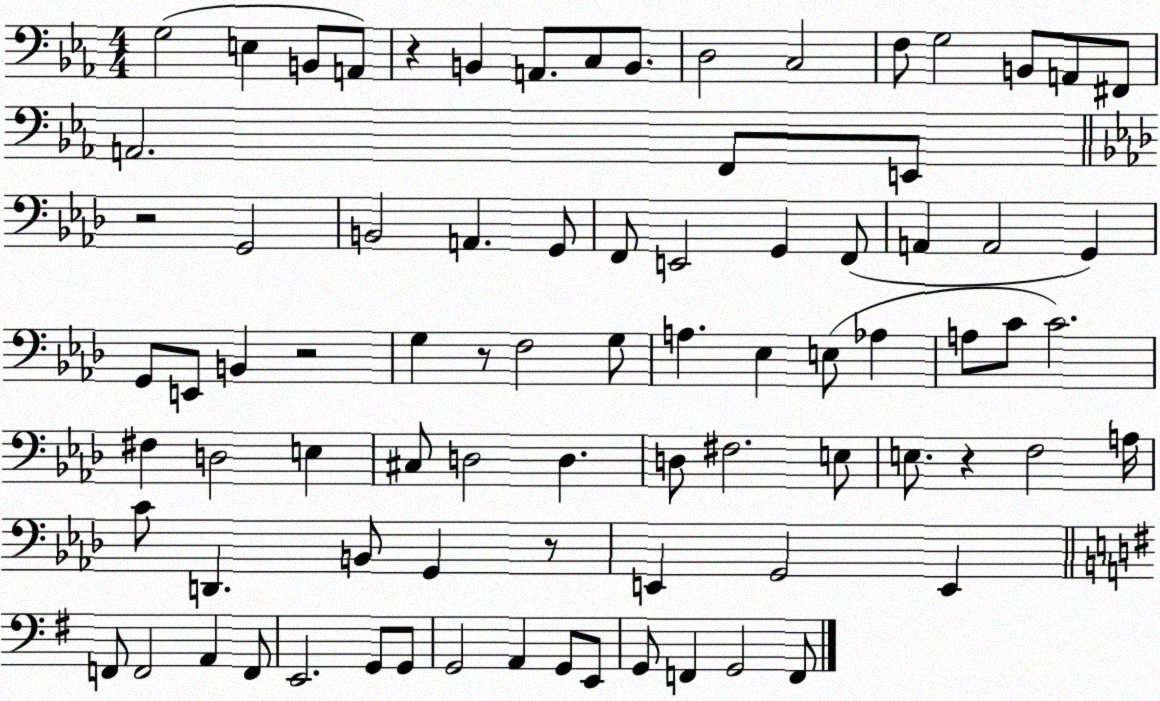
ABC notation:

X:1
T:
M:4/4
L:1/8
K:Eb clef=bass
(G,4 =E,2 =B,, =A,,) | z2 =B,,2 =A,,3/2 C, =B,,3/2 | D,4 C,4 | F, G,4 =B,, =A,, ^F,, |
=A,,6 F,, =E,, ||
K:Ab clef=bass
z4 G,,4 | =B,,4 =A,,3 G,, | F,, =E,,4 G,,2 (F,, | =A,,2 =A,,4 G,,2) |
G,, =E,, =B,,2 z4 | G,2 z F,4 G, | =A,3 E,2 (=E, _A,2 | =A, C C6) |
^F,2 =D,4 =E,2 | ^C, =D,4 =D,3 | =D, ^F,6 =E, | =E,3/2 z2 F,4 =A,/2 |
C =D,,3 =B,, G,,2 z | =E,,2 G,,4 =E,,2 ||
K:G clef=bass
=F,, =F,,4 A,,2 =F,, | E,,6 G,, G,, | G,,4 A,,2 G,, E,, | G,, =F,,2 G,,4 =F,, |]